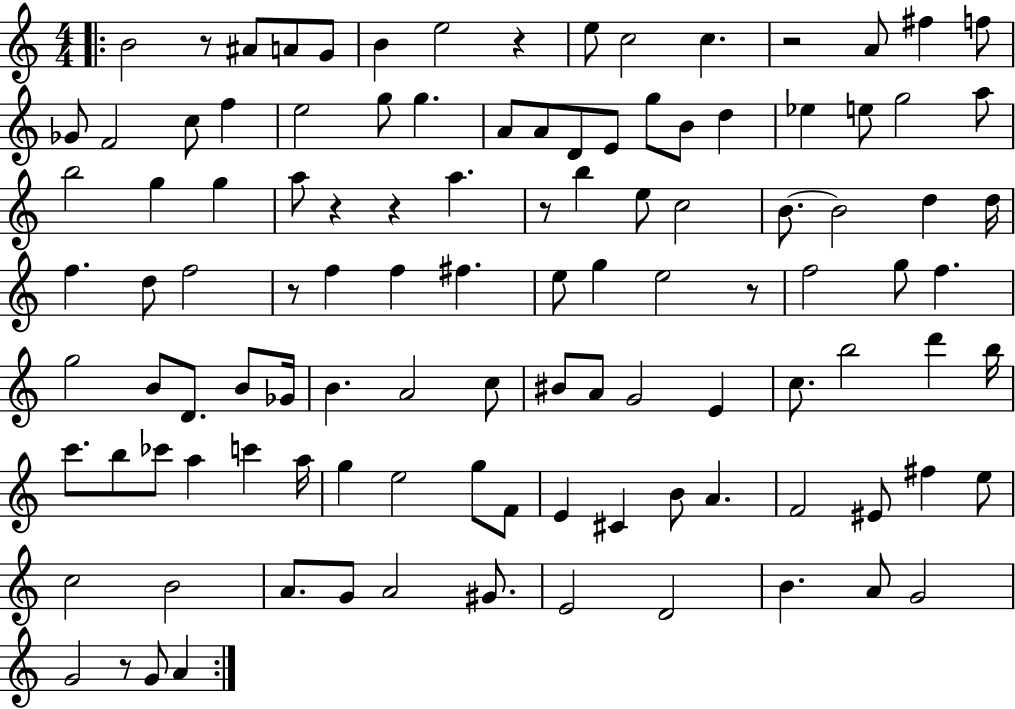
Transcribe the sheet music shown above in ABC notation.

X:1
T:
M:4/4
L:1/8
K:C
|: B4 z ^A =A G | B2 e4 z2 | e c4 c3 | z4 A ^f2 =f |
_G F4 c f2 | e4 g g3 | A A D E g B d2 | _e2 =e g4 a |
b4 g2 g2 | a z2 z2 a3 | z b2 e c4 | B3/2- B4 d2 d/2 |
f3 d f4 | z f2 f2 ^f3 | e g2 e4 z | f4 g f3 |
g4 B D3/2 B _G/2 | B3 A4 c | ^B A G4 E2 | c3/2 b4 d'2 b/2 |
c'3/2 b _c' a2 =c'2 a/2 | g2 e4 g F | E2 ^C2 B A3 | F4 ^E ^f2 =e |
c4 B4 | A3/2 G A4 ^G3/2 | E4 D4 | B3 A G4 |
G4 z G A2 :|